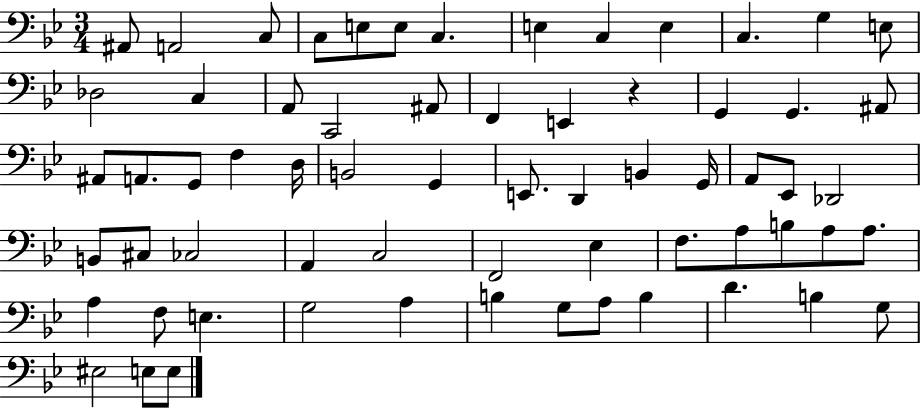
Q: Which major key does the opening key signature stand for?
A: Bb major